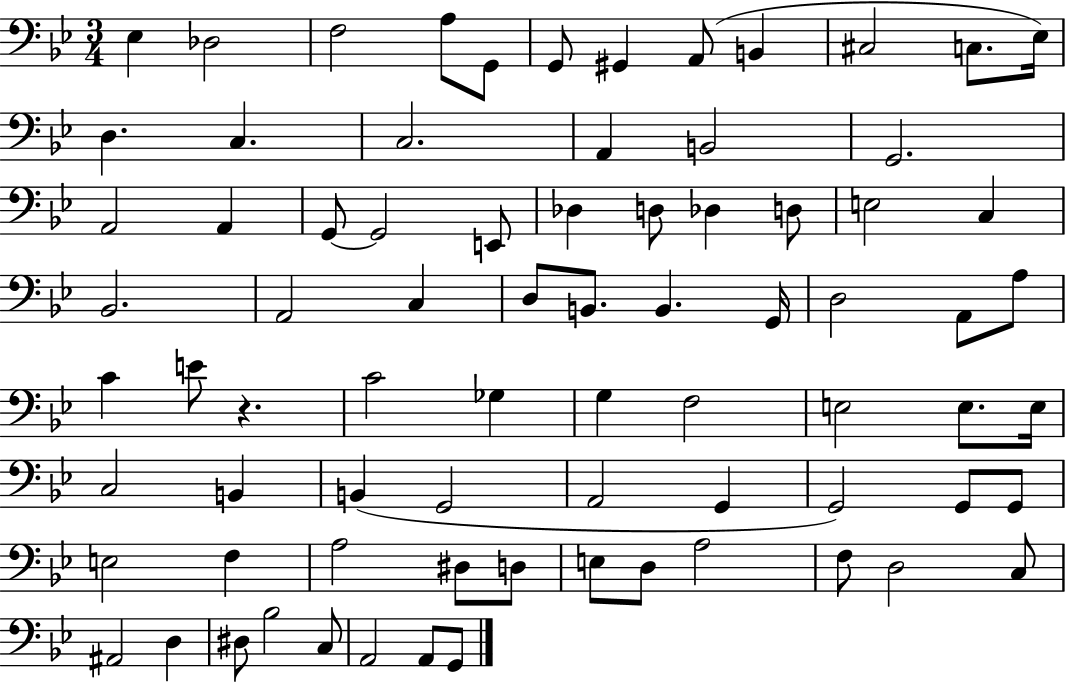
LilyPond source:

{
  \clef bass
  \numericTimeSignature
  \time 3/4
  \key bes \major
  ees4 des2 | f2 a8 g,8 | g,8 gis,4 a,8( b,4 | cis2 c8. ees16) | \break d4. c4. | c2. | a,4 b,2 | g,2. | \break a,2 a,4 | g,8~ g,2 e,8 | des4 d8 des4 d8 | e2 c4 | \break bes,2. | a,2 c4 | d8 b,8. b,4. g,16 | d2 a,8 a8 | \break c'4 e'8 r4. | c'2 ges4 | g4 f2 | e2 e8. e16 | \break c2 b,4 | b,4( g,2 | a,2 g,4 | g,2) g,8 g,8 | \break e2 f4 | a2 dis8 d8 | e8 d8 a2 | f8 d2 c8 | \break ais,2 d4 | dis8 bes2 c8 | a,2 a,8 g,8 | \bar "|."
}